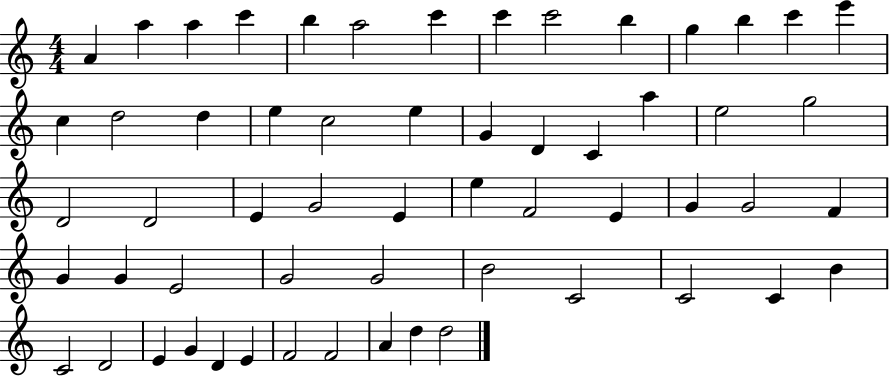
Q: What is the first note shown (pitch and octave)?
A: A4